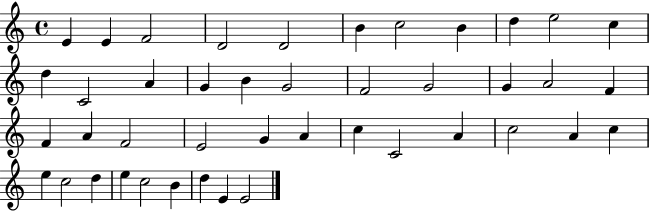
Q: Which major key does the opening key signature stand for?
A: C major